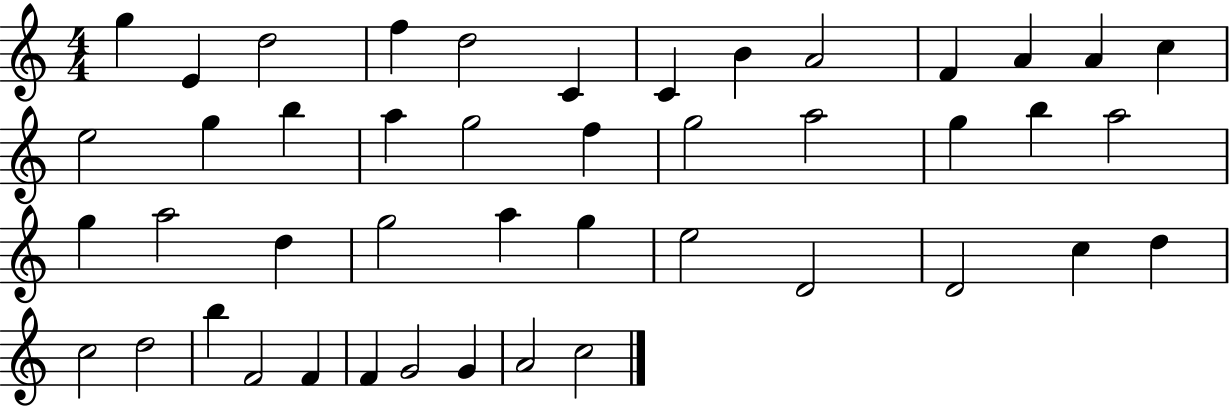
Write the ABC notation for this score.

X:1
T:
M:4/4
L:1/8
K:C
g2 E2 d4 | f2 d4 C2 | C2 B2 A4 | F2 A2 A2 c2 |
e4 g2 b2 | a2 g4 f2 | g4 a4 | g2 b2 a4 |
g2 a4 d2 | g4 a2 g2 | e4 D4 | D4 c2 d2 |
c4 d4 | b2 F4 F2 | F2 G4 G2 | A4 c4 |]